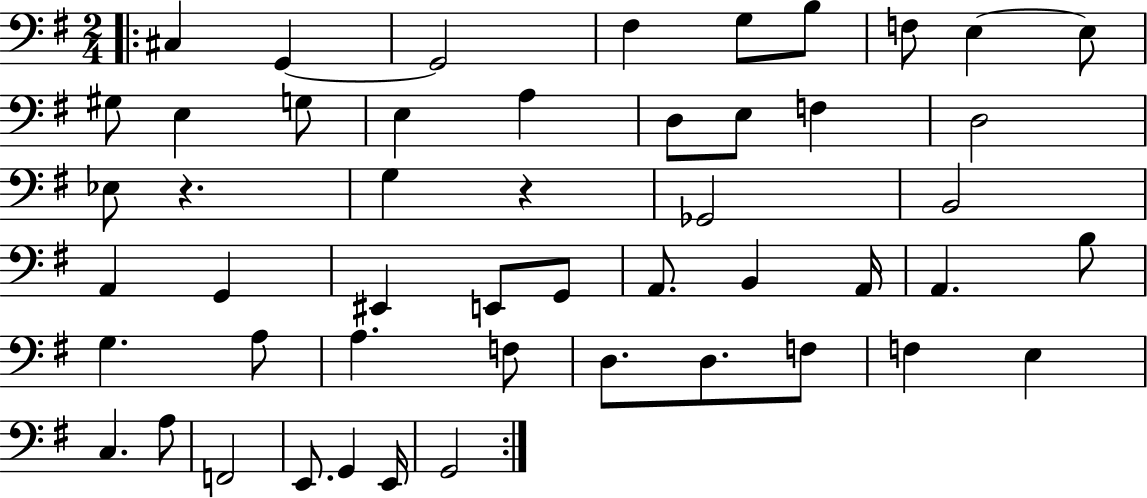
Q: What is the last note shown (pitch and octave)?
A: G2